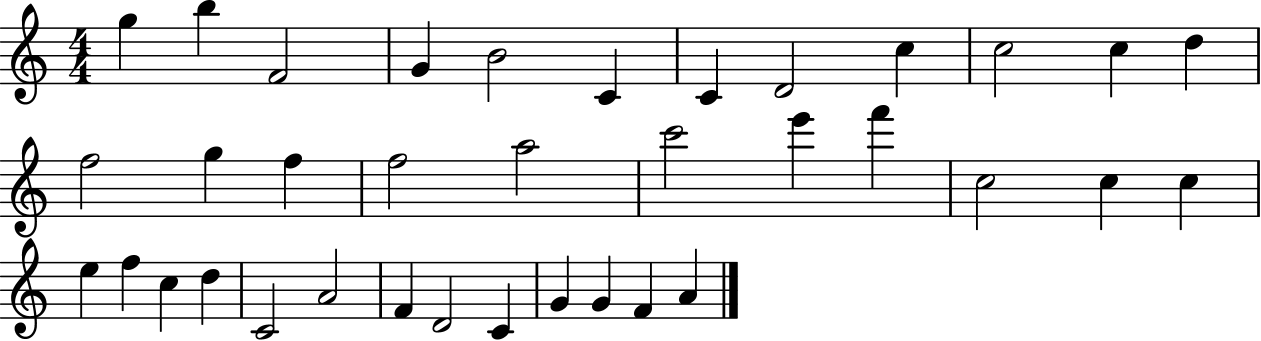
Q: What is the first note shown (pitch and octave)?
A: G5